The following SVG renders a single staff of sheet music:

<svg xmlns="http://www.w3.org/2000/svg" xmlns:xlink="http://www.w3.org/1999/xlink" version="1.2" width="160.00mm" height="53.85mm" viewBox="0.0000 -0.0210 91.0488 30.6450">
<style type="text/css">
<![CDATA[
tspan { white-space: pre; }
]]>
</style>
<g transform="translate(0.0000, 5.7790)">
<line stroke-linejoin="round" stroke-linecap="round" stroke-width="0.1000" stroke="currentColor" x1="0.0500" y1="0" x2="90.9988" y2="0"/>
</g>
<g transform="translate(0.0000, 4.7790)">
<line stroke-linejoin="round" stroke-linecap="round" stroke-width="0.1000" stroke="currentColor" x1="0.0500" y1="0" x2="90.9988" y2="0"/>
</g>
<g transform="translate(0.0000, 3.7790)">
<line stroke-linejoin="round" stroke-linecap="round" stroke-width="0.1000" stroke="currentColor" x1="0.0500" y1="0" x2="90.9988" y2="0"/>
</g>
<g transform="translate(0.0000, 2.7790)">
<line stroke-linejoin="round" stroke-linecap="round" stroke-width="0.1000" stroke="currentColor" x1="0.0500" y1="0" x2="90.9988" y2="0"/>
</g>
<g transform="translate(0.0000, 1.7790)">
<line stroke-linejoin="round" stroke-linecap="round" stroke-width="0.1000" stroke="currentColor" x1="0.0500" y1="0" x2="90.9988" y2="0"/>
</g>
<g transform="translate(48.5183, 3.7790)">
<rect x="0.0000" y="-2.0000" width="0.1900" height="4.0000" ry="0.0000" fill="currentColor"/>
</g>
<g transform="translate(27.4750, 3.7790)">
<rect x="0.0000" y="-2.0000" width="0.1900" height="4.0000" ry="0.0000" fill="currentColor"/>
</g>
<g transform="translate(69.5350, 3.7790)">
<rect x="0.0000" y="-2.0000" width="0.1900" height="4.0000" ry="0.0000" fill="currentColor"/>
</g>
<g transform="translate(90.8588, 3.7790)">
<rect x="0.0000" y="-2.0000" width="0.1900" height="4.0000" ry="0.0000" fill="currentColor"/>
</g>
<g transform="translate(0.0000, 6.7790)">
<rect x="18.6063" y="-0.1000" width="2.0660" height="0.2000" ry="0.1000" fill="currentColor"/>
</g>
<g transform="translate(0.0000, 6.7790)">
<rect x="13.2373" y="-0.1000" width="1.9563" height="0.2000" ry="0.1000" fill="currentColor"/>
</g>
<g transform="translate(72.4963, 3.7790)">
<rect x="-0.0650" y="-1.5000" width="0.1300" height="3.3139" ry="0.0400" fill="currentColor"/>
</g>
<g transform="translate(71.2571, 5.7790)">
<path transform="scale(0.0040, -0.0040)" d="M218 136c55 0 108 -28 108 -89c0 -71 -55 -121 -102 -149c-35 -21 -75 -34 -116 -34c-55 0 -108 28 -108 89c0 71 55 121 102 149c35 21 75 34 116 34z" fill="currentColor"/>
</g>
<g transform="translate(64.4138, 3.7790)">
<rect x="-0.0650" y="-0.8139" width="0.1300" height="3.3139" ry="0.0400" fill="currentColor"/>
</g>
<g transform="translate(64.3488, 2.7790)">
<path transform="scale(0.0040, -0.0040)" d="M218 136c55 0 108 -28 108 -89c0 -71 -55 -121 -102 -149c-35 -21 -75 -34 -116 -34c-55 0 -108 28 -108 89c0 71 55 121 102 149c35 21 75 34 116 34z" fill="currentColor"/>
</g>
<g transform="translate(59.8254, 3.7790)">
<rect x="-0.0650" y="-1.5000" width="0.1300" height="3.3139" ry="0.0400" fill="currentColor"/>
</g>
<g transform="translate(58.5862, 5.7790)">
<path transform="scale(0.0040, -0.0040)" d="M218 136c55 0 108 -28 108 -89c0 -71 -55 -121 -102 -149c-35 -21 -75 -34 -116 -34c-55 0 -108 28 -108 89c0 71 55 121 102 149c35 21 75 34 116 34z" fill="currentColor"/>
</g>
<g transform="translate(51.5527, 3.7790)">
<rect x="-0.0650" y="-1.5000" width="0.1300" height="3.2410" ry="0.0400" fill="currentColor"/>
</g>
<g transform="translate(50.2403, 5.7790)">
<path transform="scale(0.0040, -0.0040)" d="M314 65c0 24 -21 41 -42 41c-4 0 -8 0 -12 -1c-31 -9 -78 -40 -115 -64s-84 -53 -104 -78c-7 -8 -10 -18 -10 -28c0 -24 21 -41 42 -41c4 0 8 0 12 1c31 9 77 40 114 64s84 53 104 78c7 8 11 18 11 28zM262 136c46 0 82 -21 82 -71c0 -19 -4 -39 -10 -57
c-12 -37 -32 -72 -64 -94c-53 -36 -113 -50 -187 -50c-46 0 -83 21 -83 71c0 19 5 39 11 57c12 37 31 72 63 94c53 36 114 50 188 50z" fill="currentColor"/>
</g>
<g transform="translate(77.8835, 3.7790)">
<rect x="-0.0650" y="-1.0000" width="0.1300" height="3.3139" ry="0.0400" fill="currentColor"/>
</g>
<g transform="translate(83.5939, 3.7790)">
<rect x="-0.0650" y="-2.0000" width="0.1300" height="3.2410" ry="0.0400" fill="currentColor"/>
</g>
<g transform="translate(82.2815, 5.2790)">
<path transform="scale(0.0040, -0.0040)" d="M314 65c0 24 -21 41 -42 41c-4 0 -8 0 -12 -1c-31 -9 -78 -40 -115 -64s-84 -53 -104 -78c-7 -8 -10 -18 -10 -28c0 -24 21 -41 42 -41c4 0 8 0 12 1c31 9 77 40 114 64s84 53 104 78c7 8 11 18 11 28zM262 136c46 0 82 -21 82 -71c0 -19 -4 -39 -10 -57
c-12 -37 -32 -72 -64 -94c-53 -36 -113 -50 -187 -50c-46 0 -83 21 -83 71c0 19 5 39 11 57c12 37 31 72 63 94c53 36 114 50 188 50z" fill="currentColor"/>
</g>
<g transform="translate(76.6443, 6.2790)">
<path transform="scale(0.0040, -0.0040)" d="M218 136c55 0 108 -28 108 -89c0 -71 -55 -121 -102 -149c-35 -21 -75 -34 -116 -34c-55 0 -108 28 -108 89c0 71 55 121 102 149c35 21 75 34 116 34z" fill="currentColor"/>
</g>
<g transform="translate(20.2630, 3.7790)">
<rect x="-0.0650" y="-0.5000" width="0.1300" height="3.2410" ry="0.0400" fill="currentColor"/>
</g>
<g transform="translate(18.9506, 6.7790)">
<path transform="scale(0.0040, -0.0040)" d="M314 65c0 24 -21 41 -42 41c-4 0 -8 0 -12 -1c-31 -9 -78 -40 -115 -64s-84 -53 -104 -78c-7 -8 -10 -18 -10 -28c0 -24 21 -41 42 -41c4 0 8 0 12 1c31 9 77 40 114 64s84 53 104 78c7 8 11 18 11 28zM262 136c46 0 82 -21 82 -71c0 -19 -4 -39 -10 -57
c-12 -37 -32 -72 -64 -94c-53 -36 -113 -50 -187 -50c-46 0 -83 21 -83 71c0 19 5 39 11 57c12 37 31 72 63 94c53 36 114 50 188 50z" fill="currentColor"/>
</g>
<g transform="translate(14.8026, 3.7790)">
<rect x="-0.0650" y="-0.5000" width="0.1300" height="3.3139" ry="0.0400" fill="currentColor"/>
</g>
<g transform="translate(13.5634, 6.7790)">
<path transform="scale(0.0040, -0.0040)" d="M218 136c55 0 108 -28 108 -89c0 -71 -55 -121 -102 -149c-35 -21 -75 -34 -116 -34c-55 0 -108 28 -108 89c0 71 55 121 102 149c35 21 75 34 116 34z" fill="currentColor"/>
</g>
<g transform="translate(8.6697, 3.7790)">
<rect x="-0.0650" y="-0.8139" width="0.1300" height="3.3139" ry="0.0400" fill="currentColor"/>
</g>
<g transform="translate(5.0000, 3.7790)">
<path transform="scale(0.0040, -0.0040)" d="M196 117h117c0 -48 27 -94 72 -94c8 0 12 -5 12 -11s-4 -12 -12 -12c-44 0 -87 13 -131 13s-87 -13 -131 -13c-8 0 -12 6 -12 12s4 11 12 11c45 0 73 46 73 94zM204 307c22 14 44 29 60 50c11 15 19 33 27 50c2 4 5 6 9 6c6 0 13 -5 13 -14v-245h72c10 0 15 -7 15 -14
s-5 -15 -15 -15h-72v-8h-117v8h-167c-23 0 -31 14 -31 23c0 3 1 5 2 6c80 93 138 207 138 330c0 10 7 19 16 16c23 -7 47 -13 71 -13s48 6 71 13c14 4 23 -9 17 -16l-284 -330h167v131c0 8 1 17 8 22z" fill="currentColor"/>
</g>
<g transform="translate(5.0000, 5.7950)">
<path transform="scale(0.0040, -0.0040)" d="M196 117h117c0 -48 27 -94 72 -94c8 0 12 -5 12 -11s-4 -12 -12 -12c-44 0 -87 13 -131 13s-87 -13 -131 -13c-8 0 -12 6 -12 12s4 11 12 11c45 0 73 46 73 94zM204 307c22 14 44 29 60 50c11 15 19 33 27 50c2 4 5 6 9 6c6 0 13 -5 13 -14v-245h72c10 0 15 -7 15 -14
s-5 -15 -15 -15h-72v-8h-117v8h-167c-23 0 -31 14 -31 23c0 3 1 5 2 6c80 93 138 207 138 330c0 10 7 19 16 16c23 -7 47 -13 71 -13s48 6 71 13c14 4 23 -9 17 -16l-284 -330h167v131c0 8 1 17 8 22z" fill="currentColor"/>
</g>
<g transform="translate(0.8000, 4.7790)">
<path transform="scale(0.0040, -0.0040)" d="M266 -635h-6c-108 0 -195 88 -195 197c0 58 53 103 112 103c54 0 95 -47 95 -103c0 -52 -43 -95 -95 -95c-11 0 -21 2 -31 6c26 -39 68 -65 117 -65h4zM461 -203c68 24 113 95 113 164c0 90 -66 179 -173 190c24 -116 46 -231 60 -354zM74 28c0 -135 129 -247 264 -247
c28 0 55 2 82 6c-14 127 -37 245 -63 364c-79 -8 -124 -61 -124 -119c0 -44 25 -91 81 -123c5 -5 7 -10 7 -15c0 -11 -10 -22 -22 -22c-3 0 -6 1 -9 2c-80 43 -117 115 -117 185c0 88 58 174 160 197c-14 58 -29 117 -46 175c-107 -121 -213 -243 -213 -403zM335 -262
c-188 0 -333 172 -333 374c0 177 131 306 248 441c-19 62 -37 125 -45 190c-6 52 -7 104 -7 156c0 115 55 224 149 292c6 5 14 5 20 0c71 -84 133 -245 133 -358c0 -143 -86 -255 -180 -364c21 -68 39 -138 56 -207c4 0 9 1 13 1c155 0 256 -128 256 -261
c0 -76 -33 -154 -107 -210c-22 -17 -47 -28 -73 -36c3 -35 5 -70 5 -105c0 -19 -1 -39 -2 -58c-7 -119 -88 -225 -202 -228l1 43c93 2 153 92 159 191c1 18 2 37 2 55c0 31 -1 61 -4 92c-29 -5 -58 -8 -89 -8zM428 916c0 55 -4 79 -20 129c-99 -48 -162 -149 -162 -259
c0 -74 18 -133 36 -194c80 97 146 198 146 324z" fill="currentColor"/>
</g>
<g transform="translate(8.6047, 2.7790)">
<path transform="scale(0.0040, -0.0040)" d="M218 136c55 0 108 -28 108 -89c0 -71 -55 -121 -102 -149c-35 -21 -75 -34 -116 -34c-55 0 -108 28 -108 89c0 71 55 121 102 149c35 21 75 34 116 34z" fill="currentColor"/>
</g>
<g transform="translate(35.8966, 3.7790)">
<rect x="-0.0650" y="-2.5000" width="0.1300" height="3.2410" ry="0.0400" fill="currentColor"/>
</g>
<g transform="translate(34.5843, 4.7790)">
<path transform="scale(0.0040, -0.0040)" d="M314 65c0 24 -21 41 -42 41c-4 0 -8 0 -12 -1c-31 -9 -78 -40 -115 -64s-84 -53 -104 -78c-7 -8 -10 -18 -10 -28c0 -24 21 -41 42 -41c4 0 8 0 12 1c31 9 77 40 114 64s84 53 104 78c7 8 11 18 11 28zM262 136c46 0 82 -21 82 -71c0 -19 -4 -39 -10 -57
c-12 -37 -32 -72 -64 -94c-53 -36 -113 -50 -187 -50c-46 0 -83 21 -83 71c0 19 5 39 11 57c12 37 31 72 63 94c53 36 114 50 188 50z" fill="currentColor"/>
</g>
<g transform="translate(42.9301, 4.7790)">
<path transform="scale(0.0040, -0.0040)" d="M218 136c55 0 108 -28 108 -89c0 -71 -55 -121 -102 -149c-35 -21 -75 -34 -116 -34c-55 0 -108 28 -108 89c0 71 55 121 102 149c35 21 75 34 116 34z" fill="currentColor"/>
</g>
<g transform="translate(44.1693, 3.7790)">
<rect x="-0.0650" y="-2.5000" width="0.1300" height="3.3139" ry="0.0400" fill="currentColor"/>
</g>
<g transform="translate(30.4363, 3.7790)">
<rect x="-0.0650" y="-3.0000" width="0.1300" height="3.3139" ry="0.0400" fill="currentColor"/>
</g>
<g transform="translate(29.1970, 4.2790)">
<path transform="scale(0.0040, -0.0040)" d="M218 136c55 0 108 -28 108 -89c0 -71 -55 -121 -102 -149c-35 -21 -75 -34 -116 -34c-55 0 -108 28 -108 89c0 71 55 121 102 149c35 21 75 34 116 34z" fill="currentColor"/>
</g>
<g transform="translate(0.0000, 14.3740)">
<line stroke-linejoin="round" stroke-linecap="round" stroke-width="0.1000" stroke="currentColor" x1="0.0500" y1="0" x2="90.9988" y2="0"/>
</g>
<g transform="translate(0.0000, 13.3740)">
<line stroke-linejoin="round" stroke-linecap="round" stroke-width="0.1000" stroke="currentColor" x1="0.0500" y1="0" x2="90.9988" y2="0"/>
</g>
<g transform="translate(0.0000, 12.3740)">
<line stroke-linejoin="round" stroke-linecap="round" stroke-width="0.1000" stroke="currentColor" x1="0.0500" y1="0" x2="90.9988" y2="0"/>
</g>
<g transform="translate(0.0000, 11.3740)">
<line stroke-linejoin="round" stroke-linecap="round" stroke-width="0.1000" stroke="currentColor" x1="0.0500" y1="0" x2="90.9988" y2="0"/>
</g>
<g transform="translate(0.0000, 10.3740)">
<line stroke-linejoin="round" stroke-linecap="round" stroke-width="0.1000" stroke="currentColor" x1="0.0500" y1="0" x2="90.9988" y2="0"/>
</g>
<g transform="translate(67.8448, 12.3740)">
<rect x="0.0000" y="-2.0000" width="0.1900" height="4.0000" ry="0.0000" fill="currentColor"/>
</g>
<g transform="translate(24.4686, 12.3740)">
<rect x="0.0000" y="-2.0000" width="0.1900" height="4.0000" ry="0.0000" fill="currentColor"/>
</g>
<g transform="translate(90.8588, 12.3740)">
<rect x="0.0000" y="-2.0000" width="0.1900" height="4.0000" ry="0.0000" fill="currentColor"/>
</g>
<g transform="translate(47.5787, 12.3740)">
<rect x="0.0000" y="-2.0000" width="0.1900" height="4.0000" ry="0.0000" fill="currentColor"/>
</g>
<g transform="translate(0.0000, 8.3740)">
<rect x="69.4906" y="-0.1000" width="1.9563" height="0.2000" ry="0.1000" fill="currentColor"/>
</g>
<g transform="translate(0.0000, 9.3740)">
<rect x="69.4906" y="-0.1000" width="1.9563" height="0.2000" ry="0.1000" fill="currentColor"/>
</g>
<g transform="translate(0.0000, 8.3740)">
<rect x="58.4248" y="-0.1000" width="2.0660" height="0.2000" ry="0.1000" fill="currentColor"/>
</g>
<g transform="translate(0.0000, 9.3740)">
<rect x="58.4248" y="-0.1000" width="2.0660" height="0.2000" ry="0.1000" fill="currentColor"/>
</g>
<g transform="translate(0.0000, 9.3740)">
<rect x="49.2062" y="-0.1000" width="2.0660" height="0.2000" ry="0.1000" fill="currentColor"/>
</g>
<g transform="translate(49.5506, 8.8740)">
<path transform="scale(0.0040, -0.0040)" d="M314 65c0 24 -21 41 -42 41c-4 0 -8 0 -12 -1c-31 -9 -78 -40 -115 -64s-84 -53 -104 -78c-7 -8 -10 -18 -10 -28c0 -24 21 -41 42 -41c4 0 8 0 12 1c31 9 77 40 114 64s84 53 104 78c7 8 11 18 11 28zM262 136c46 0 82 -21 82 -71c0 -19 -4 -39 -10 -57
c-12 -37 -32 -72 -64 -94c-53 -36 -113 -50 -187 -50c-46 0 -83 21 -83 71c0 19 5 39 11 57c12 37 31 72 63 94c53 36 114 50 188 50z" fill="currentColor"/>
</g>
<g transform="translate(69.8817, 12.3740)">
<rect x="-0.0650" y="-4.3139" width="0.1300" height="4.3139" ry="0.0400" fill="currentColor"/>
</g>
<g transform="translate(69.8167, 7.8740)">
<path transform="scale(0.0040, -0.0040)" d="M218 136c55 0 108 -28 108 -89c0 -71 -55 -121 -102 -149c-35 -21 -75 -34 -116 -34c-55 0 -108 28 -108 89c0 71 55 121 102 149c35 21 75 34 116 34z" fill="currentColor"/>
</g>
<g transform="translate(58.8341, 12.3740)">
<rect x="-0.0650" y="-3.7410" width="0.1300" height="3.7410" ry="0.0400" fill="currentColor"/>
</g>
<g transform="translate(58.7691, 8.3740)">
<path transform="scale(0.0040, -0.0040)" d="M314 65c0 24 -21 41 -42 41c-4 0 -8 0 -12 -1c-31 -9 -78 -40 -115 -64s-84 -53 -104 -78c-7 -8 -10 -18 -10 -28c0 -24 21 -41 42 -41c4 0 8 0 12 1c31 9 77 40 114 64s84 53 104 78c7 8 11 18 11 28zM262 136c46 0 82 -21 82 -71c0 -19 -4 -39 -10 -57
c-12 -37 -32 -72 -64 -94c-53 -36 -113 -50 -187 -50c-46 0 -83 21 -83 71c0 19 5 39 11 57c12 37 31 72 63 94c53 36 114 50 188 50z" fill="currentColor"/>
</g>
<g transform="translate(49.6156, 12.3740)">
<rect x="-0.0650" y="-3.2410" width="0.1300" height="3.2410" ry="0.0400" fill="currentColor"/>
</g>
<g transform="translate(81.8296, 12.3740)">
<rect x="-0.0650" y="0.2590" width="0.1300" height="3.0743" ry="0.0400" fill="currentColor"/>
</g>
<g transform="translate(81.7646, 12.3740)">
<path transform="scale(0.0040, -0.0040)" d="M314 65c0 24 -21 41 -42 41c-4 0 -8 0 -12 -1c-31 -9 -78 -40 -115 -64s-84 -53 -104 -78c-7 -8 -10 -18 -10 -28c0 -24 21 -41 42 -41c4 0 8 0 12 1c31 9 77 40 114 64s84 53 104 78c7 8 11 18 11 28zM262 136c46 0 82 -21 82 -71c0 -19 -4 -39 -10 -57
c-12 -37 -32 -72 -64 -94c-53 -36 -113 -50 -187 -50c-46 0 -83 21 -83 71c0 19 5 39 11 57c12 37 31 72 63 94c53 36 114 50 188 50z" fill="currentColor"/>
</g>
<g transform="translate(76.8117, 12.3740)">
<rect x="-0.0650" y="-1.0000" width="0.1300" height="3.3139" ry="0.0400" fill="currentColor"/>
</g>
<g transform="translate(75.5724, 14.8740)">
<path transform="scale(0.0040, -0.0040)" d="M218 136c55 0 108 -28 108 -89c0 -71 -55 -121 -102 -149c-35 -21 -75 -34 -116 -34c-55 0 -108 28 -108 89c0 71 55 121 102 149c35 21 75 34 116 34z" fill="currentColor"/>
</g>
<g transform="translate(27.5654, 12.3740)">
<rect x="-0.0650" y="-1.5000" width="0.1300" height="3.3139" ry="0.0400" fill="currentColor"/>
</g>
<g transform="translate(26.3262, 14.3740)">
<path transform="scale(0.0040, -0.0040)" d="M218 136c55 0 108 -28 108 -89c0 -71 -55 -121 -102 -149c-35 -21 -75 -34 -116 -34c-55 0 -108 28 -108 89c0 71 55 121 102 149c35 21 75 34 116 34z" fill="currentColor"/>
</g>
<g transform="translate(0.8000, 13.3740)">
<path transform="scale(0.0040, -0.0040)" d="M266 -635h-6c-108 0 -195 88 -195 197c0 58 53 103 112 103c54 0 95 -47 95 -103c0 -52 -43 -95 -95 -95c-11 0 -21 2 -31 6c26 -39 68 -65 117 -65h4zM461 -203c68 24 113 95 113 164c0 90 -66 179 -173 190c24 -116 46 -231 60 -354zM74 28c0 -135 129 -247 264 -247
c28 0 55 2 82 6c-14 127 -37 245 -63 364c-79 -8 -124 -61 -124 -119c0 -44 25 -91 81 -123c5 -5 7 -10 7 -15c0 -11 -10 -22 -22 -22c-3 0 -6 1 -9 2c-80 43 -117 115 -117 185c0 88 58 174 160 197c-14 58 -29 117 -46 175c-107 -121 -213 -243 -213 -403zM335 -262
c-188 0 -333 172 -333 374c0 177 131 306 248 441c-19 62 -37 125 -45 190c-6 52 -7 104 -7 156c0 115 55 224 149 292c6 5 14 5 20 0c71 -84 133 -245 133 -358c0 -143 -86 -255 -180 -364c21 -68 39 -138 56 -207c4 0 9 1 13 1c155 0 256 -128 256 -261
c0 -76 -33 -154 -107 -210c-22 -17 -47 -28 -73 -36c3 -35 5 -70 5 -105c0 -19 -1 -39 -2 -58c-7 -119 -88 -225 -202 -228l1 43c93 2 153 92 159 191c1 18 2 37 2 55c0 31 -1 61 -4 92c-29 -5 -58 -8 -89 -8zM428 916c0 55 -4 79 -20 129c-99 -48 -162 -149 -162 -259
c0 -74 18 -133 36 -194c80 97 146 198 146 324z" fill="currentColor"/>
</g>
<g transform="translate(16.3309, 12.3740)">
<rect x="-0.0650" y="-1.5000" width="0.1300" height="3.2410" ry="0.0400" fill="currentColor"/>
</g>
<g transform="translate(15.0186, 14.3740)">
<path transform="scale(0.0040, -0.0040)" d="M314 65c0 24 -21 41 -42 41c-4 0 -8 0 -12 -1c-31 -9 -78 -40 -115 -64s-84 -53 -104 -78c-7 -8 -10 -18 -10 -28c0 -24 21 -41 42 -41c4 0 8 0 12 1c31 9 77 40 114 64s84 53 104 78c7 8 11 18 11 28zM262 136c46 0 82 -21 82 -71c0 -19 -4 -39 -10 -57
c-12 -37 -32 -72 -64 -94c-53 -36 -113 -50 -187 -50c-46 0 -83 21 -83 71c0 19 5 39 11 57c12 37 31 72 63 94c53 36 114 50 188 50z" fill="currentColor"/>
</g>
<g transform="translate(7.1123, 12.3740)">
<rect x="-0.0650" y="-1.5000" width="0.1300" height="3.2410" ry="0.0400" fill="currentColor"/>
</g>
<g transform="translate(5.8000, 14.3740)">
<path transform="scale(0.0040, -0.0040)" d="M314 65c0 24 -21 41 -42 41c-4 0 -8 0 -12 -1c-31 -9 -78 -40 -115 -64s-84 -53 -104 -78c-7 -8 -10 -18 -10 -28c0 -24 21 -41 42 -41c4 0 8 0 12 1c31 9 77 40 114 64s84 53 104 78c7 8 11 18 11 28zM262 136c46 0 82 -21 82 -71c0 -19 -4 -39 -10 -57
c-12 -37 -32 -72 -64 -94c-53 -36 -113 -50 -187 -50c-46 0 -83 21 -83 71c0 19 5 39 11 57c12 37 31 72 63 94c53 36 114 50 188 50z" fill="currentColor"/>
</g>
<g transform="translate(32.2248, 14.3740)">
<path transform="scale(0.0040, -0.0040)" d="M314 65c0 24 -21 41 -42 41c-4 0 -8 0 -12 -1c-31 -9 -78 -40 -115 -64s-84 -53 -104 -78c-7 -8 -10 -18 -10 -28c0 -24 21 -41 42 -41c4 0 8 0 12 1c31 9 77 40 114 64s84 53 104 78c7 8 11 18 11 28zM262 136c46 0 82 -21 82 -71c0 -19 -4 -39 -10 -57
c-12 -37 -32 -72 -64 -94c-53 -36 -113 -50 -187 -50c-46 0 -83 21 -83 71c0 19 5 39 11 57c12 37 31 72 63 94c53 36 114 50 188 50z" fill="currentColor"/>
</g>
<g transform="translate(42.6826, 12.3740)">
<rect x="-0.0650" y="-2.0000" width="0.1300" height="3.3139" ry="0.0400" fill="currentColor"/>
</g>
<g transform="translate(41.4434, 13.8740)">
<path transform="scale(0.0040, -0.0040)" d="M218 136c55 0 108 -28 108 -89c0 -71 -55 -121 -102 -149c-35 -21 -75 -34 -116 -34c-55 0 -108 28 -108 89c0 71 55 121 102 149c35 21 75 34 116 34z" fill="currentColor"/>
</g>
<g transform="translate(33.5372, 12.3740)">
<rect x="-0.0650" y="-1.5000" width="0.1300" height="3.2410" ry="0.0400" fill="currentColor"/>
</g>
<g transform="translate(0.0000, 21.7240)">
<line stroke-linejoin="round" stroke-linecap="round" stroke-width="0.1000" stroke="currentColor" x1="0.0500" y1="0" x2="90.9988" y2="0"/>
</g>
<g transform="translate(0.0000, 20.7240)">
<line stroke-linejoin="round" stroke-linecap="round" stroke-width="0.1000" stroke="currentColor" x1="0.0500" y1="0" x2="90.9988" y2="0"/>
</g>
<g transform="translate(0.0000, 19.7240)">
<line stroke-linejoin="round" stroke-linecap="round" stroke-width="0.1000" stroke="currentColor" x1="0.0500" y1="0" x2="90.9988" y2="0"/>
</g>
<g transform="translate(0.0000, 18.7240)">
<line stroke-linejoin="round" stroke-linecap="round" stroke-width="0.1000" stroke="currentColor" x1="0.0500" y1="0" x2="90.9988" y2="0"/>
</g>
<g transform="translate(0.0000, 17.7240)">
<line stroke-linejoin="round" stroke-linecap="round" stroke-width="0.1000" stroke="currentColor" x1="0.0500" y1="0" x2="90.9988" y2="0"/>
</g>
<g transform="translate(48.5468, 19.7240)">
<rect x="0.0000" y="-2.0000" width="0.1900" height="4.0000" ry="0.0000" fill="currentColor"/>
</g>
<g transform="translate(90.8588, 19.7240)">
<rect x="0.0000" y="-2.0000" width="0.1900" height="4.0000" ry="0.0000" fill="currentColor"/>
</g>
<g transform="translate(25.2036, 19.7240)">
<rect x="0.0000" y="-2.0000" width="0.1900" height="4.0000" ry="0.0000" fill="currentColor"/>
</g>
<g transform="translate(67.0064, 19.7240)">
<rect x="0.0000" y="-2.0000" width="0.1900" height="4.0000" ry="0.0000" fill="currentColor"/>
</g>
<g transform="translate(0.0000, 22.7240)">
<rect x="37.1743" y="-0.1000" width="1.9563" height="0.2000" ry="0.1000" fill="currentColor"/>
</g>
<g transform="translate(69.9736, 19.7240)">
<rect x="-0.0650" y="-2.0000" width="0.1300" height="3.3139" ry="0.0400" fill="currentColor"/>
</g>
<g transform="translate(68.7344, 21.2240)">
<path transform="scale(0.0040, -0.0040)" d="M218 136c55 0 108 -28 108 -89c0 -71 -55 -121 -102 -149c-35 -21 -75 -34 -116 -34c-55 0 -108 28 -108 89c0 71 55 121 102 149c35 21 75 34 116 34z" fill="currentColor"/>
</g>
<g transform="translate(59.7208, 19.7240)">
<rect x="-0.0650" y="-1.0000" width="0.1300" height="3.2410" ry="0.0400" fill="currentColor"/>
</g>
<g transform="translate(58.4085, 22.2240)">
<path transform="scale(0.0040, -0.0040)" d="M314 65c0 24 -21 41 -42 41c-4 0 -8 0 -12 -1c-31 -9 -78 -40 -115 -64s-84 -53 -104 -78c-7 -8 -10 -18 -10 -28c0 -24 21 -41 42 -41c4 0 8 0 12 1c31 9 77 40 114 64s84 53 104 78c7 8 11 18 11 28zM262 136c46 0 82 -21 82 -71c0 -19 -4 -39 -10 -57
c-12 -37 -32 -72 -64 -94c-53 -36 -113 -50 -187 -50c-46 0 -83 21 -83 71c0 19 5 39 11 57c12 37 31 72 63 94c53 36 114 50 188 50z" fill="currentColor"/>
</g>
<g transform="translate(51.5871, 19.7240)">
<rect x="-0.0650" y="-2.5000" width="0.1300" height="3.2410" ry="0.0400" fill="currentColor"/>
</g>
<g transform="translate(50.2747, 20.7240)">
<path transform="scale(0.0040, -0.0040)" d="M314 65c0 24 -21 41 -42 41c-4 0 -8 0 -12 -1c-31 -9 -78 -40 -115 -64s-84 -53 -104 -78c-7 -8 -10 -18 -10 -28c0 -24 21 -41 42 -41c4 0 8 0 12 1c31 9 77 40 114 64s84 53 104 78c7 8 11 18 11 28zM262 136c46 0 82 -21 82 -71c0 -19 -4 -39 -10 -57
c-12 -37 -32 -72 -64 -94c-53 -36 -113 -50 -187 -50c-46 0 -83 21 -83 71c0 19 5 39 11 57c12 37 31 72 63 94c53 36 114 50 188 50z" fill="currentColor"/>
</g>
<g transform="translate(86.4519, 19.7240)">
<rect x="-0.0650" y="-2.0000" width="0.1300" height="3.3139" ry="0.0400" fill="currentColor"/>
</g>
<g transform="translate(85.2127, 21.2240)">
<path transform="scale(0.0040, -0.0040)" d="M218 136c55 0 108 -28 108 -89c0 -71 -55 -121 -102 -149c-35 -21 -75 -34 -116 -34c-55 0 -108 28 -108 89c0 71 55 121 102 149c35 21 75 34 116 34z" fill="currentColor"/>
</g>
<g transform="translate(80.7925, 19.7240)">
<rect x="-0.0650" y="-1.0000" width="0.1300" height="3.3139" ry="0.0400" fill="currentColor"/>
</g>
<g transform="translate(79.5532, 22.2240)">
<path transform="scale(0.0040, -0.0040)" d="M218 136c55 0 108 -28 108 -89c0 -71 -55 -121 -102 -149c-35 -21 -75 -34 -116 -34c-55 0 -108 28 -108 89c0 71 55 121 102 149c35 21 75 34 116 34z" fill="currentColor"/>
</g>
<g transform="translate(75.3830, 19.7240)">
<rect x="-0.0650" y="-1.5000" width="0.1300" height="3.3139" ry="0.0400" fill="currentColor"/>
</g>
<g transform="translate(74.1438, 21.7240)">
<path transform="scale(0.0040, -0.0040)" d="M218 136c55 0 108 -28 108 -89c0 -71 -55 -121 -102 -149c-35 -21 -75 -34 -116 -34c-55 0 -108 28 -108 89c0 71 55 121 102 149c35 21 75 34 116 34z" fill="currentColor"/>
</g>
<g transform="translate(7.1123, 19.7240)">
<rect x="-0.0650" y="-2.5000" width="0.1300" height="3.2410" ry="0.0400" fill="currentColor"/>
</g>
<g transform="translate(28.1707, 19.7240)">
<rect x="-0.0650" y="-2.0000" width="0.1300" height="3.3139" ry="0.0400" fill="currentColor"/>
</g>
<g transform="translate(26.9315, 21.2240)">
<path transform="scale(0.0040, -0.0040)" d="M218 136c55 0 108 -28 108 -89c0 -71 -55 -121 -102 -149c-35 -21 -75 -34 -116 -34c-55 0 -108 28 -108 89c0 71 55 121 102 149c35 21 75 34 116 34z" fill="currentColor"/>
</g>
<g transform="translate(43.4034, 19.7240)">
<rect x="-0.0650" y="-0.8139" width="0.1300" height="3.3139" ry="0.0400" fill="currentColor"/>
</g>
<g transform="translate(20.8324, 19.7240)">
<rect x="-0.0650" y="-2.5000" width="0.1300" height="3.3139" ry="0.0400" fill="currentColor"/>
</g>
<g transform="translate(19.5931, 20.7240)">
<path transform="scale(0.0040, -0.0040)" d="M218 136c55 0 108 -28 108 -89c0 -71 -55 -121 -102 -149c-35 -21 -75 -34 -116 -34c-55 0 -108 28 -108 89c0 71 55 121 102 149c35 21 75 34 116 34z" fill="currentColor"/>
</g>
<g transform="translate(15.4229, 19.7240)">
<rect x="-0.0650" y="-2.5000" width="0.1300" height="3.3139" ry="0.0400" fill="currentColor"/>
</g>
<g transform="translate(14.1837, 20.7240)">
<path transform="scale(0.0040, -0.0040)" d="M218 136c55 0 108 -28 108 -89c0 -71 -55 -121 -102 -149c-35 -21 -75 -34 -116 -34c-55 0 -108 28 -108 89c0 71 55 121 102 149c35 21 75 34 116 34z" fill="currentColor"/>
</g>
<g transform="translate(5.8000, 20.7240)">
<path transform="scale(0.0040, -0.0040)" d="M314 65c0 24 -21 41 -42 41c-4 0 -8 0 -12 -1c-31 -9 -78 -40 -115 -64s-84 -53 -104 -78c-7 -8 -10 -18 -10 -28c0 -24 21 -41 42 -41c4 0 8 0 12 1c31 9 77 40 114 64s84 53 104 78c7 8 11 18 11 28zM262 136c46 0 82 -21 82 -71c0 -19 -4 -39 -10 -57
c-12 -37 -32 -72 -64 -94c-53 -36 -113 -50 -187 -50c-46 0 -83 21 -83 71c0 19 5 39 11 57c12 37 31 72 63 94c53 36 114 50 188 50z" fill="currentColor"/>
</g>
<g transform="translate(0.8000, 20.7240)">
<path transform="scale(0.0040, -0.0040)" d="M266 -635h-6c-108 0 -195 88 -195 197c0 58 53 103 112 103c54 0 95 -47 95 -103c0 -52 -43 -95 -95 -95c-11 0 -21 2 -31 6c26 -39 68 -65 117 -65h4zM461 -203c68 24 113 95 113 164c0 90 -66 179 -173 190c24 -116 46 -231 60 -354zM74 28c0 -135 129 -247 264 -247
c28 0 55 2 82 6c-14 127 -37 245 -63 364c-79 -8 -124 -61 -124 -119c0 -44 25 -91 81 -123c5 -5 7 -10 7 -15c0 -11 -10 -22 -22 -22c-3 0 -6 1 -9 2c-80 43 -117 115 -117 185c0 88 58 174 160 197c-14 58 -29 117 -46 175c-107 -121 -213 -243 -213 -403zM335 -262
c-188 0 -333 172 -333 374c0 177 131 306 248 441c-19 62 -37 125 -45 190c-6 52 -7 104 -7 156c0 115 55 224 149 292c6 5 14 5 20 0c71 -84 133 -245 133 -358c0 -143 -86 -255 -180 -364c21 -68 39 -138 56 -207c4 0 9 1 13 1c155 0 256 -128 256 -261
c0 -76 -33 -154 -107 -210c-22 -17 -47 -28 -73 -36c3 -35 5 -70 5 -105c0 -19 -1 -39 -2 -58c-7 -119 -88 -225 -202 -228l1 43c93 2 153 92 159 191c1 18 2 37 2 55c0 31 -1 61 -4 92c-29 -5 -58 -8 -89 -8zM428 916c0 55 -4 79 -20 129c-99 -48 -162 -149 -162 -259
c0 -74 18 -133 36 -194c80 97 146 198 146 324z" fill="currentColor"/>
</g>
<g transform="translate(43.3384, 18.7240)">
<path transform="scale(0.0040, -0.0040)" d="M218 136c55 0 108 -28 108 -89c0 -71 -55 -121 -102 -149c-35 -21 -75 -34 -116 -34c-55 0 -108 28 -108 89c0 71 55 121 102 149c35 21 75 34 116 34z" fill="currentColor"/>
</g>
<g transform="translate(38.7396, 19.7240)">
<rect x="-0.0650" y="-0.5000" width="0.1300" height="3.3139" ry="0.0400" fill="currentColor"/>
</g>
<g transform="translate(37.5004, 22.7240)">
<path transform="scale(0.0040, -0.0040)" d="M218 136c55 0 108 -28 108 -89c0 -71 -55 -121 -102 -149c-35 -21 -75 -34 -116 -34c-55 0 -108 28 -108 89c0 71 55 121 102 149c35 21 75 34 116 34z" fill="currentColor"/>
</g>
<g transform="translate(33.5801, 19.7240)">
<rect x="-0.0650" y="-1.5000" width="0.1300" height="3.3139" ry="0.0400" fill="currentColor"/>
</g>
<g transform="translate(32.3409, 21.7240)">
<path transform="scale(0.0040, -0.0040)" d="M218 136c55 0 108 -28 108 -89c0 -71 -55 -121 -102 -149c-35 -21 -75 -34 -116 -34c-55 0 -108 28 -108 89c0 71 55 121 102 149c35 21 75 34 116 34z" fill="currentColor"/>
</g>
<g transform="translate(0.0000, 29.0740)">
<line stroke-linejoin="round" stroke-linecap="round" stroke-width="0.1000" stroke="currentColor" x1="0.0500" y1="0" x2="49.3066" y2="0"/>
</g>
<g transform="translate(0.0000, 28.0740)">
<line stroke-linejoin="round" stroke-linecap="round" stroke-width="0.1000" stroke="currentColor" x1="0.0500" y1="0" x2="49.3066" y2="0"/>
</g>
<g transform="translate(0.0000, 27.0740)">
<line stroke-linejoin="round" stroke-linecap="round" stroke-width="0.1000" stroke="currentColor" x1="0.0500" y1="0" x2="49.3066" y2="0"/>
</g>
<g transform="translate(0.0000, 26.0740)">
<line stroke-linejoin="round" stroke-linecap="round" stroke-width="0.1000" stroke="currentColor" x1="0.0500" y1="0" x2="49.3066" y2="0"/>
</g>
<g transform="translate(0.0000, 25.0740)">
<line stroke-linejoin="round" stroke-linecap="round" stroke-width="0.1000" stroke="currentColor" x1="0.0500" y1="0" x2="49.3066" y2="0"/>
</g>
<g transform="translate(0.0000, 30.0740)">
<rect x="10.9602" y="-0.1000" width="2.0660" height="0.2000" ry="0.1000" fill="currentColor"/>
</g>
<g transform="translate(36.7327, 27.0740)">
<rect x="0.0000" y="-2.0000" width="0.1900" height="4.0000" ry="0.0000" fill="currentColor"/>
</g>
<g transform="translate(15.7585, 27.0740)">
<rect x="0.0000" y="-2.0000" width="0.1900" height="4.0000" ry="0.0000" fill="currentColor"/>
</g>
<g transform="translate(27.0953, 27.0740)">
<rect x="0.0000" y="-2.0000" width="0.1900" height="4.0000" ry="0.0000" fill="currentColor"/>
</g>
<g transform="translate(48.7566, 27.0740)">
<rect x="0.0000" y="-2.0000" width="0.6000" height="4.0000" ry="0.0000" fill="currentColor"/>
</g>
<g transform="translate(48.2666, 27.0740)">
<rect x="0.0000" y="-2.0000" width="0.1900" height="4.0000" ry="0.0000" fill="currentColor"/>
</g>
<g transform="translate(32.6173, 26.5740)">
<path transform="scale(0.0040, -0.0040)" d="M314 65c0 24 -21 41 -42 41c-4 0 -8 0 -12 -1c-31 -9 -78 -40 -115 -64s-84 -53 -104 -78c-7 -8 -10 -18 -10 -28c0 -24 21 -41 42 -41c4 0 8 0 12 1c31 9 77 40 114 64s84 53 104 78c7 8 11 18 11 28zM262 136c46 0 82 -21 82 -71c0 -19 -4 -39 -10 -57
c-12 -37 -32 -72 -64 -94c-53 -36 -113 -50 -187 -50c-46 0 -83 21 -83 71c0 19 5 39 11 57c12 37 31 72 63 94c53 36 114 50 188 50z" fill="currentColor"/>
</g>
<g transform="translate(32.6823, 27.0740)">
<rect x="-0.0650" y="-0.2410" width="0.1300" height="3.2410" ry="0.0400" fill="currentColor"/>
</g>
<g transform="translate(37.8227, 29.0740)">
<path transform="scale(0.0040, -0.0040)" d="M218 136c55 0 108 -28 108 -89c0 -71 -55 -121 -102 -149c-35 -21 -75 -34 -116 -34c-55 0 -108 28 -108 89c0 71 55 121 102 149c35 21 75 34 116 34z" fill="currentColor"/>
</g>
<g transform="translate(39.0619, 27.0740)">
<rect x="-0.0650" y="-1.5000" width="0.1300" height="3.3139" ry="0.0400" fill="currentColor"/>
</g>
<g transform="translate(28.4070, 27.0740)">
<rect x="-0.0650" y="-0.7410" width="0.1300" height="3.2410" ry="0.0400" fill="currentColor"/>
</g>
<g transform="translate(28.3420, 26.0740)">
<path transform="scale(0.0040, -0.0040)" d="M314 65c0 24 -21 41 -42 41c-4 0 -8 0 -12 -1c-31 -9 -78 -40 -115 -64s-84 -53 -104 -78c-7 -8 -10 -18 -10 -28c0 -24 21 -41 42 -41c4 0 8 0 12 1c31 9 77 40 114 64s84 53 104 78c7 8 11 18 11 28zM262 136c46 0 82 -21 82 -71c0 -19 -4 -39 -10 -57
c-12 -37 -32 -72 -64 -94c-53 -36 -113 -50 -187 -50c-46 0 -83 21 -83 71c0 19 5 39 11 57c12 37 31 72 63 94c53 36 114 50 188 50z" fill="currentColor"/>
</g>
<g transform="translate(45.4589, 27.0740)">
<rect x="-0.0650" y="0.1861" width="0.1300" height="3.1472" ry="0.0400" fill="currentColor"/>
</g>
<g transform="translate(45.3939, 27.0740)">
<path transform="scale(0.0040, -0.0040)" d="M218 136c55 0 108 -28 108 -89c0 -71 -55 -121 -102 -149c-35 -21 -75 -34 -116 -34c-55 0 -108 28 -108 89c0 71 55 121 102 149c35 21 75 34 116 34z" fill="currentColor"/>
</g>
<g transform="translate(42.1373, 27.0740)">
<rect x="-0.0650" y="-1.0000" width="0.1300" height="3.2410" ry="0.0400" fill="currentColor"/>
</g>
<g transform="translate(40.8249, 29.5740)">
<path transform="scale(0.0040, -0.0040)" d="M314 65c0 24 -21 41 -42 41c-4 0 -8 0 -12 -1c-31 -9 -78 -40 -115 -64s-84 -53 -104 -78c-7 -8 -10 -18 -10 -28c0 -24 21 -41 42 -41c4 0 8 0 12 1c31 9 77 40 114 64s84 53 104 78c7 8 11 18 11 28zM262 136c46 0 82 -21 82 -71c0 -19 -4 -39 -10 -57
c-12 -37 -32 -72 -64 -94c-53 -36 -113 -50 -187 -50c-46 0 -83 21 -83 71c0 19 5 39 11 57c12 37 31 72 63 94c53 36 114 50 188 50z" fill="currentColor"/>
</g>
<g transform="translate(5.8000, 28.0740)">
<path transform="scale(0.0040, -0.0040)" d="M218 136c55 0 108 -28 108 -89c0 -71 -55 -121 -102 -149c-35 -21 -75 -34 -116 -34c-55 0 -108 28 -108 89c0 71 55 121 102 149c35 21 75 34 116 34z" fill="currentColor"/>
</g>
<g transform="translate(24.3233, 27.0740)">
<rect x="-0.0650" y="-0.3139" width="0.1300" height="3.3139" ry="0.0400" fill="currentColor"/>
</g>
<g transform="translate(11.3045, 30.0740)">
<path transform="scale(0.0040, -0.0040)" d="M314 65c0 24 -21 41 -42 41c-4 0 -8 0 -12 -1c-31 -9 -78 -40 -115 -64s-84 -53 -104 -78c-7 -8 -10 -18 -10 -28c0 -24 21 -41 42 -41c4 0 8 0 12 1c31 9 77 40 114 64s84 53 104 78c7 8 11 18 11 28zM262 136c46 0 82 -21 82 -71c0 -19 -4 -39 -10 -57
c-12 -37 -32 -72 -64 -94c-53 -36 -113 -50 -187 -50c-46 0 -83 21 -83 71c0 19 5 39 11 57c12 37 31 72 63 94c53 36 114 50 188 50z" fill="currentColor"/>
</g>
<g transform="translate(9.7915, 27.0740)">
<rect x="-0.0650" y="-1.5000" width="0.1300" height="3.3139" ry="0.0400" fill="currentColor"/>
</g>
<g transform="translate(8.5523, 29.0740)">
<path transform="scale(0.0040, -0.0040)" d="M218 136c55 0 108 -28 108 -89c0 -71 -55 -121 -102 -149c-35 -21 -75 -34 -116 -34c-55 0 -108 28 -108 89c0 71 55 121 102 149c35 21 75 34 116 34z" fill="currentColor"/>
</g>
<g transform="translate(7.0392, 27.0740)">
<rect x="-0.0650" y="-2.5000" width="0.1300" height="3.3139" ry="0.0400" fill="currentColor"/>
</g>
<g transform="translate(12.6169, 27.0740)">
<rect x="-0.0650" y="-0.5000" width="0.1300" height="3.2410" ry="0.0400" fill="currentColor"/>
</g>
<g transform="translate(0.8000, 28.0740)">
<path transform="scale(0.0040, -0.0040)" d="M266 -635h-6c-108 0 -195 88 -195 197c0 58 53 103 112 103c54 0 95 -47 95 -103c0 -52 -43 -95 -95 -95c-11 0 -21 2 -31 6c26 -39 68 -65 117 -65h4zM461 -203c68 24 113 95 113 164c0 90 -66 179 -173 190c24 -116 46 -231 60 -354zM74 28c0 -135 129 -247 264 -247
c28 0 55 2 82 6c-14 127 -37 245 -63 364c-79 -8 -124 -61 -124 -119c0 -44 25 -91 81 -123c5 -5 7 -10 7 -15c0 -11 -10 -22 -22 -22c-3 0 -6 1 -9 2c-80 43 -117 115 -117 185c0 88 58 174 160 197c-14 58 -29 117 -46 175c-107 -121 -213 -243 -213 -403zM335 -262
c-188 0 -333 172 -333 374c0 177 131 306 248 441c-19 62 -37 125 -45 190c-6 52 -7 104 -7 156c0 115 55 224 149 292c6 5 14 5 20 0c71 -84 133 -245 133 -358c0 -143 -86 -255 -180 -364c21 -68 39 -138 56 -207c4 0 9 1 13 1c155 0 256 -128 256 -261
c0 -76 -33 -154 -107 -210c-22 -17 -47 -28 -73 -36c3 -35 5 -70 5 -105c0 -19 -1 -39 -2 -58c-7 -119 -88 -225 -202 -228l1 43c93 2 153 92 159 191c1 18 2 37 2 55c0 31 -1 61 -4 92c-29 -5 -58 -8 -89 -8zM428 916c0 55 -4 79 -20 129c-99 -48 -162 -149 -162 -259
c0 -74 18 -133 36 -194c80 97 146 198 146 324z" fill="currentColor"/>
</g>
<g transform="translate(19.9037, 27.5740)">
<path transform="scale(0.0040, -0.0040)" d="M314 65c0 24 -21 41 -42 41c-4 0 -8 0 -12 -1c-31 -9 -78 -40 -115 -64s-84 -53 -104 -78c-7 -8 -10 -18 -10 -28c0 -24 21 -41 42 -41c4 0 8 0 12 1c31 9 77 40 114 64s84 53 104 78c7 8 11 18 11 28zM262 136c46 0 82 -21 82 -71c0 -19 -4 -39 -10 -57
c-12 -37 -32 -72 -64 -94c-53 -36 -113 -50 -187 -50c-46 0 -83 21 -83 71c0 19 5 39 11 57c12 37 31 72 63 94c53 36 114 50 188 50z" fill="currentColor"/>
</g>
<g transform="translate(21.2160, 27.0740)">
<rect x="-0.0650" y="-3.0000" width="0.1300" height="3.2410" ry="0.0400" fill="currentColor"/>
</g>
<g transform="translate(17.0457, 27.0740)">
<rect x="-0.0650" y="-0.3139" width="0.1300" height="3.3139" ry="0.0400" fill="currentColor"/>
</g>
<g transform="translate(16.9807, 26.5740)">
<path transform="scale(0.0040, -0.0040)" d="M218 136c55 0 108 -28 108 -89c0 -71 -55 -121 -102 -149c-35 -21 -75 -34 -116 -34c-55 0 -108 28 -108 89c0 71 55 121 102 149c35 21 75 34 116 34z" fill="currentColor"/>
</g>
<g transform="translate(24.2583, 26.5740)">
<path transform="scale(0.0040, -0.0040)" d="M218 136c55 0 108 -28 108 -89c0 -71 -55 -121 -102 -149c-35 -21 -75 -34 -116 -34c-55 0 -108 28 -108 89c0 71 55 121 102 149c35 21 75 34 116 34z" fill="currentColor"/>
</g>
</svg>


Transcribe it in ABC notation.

X:1
T:
M:4/4
L:1/8
K:C
d2 C2 C4 | A2 G4 G2 | E4 E2 d2 | E2 D2 F4 |
E4 E4 | E2 E4 F2 | b4 c'4 | d'2 D2 B4 |
G4 G2 G2 | F2 E2 C2 d2 | G4 D4 | F2 E2 D2 F2 |
G2 E2 C4 | c2 A4 c2 | d4 c4 | E2 D4 B2 |]